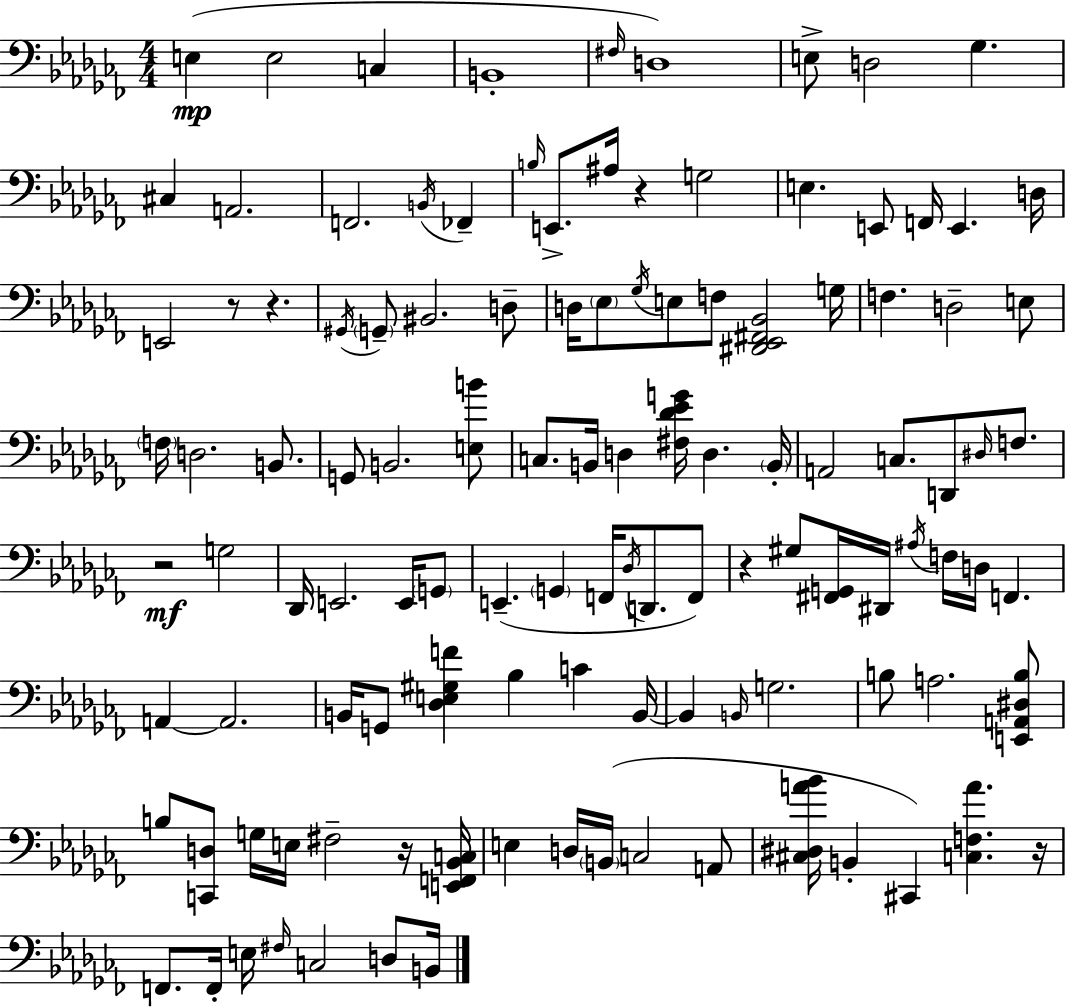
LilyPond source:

{
  \clef bass
  \numericTimeSignature
  \time 4/4
  \key aes \minor
  e4(\mp e2 c4 | b,1-. | \grace { fis16 } d1) | e8-> d2 ges4. | \break cis4 a,2. | f,2. \acciaccatura { b,16 } fes,4-- | \grace { b16 } e,8.-> ais16 r4 g2 | e4. e,8 f,16 e,4. d16 | \break e,2 r8 r4. | \acciaccatura { gis,16 } \parenthesize g,8-- bis,2. d8-- | d16 \parenthesize ees8 \acciaccatura { ges16 } e8 f8 <dis, ees, fis, bes,>2 g16 | f4. d2-- e8 | \break \parenthesize f16 d2. b,8. | g,8 b,2. <e b'>8 | c8. b,16 d4 <fis des' ees' g'>16 d4. \parenthesize b,16-. | a,2 c8. d,8 \grace { dis16 } f8. | \break r2\mf g2 | des,16 e,2. e,16 \parenthesize g,8 | e,4.--( \parenthesize g,4 f,16 \acciaccatura { des16 } d,8. f,8) | r4 gis8 <fis, g,>16 dis,16 \acciaccatura { ais16 } f16 d16 f,4. | \break a,4~ a,2. | b,16 g,8 <des e gis f'>4 bes4 c'4 b,16~ | b,4 \grace { b,16 } g2. | b8 a2. <e, a, dis b>8 | \break b8 <c, d>8 g16 e16 fis2-- r16 <e, f, bes, c>16 | e4 d16 \parenthesize b,16( c2 a,8 | <cis dis a' bes'>16 b,4-. cis,4) <c f a'>4. r16 | f,8. f,16-. e16 \grace { fis16 } c2 d8 b,16 | \break \bar "|."
}